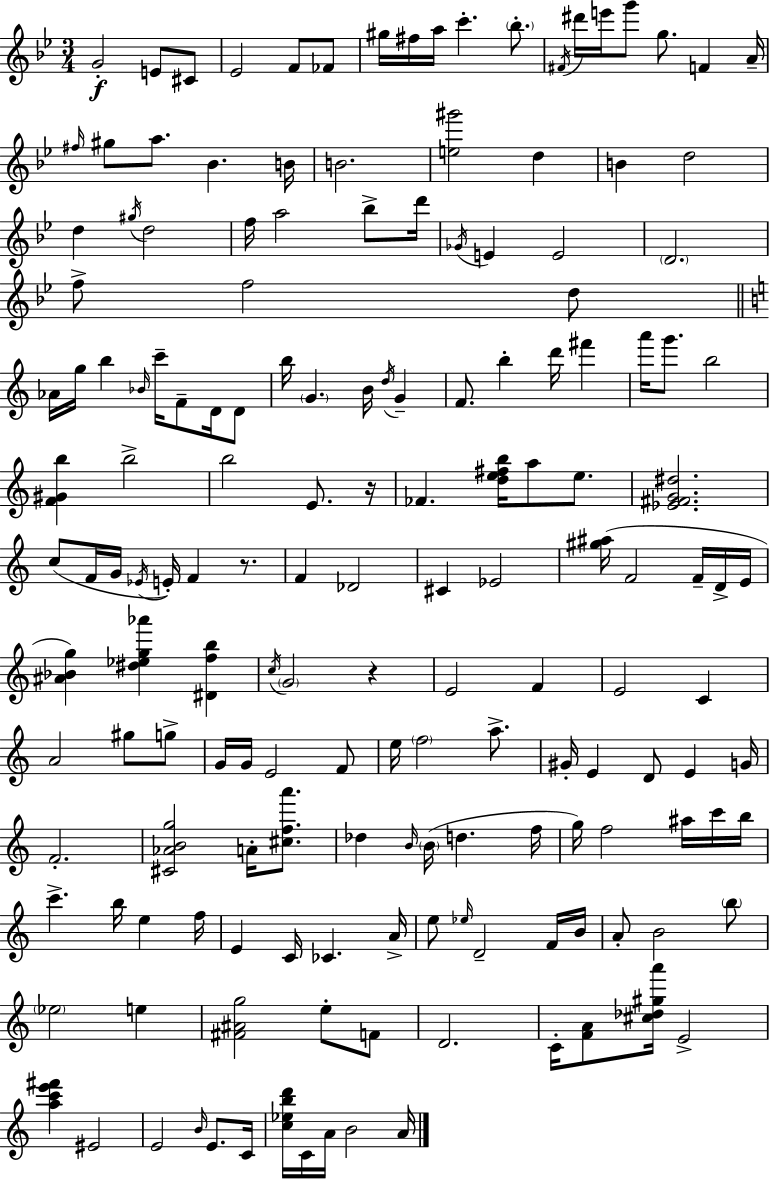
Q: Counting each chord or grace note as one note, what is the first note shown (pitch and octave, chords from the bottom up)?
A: G4